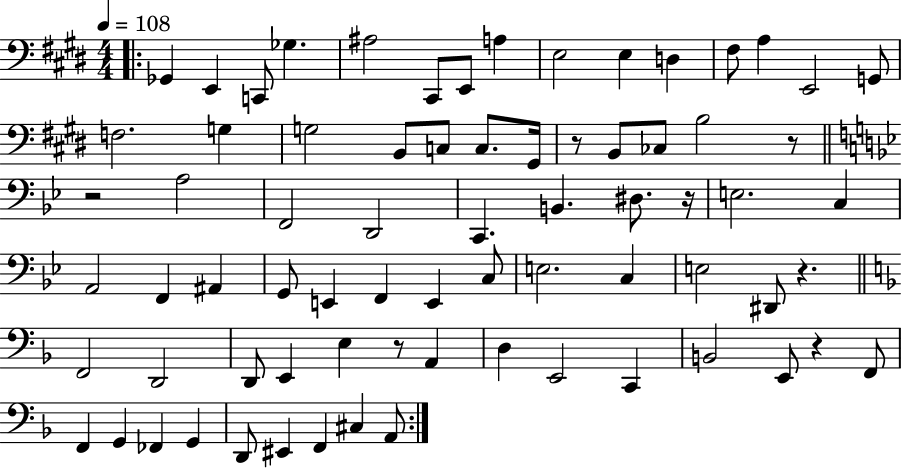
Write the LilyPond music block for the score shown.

{
  \clef bass
  \numericTimeSignature
  \time 4/4
  \key e \major
  \tempo 4 = 108
  \repeat volta 2 { \bar ".|:" ges,4 e,4 c,8 ges4. | ais2 cis,8 e,8 a4 | e2 e4 d4 | fis8 a4 e,2 g,8 | \break f2. g4 | g2 b,8 c8 c8. gis,16 | r8 b,8 ces8 b2 r8 | \bar "||" \break \key g \minor r2 a2 | f,2 d,2 | c,4. b,4. dis8. r16 | e2. c4 | \break a,2 f,4 ais,4 | g,8 e,4 f,4 e,4 c8 | e2. c4 | e2 dis,8 r4. | \break \bar "||" \break \key f \major f,2 d,2 | d,8 e,4 e4 r8 a,4 | d4 e,2 c,4 | b,2 e,8 r4 f,8 | \break f,4 g,4 fes,4 g,4 | d,8 eis,4 f,4 cis4 a,8 | }
}